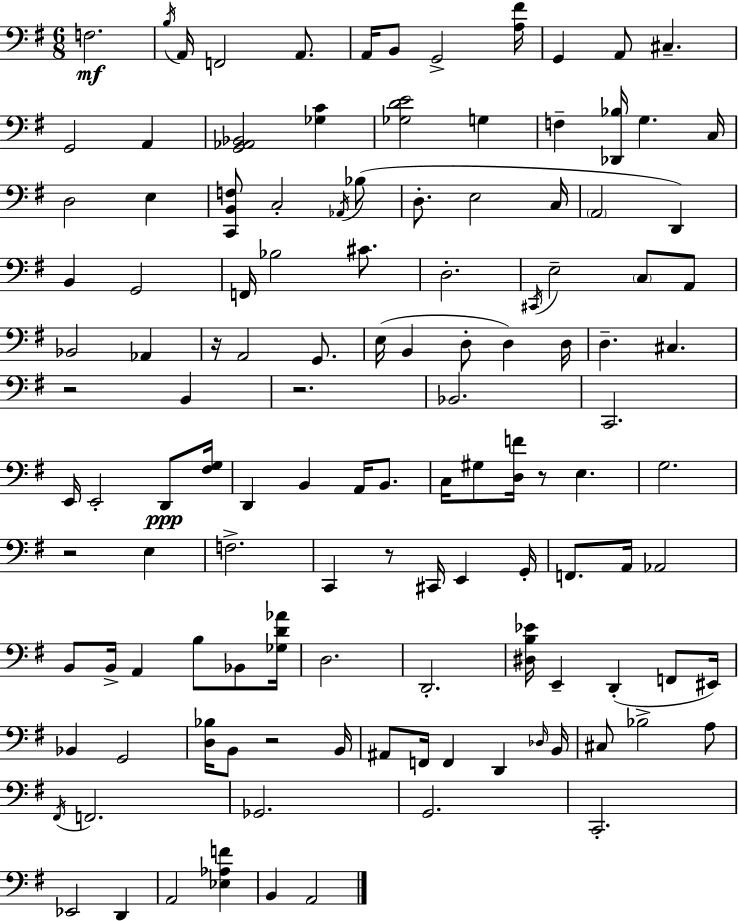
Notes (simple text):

F3/h. {B3/s} A2/s F2/h A2/e. A2/s B2/e G2/h [A3,F#4]/s G2/q A2/e C#3/q. G2/h A2/q [G2,Ab2,Bb2]/h [Gb3,C4]/q [Gb3,D4,E4]/h G3/q F3/q [Db2,Bb3]/s G3/q. C3/s D3/h E3/q [C2,B2,F3]/e C3/h {Ab2/s} Bb3/e D3/e. E3/h C3/s A2/h D2/q B2/q G2/h F2/s Bb3/h C#4/e. D3/h. {C#2/s} E3/h C3/e A2/e Bb2/h Ab2/q R/s A2/h G2/e. E3/s B2/q D3/e D3/q D3/s D3/q. C#3/q. R/h B2/q R/h. Bb2/h. C2/h. E2/s E2/h D2/e [F#3,G3]/s D2/q B2/q A2/s B2/e. C3/s G#3/e [D3,F4]/s R/e E3/q. G3/h. R/h E3/q F3/h. C2/q R/e C#2/s E2/q G2/s F2/e. A2/s Ab2/h B2/e B2/s A2/q B3/e Bb2/e [Gb3,D4,Ab4]/s D3/h. D2/h. [D#3,B3,Eb4]/s E2/q D2/q F2/e E#2/s Bb2/q G2/h [D3,Bb3]/s B2/e R/h B2/s A#2/e F2/s F2/q D2/q {Db3/s} B2/s C#3/e Bb3/h A3/e {F#2/s} F2/h. Gb2/h. G2/h. C2/h. Eb2/h D2/q A2/h [Eb3,Ab3,F4]/q B2/q A2/h